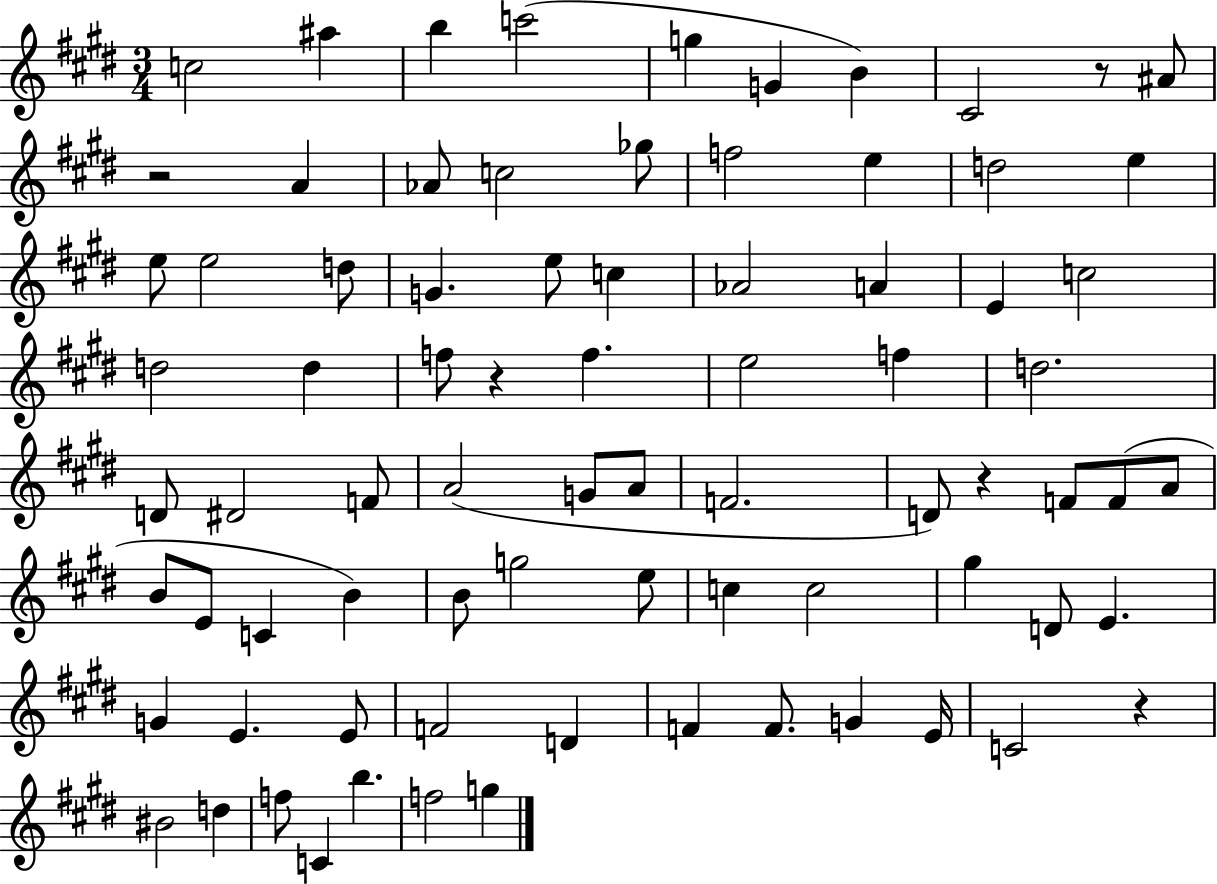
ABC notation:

X:1
T:
M:3/4
L:1/8
K:E
=c4 ^a2 | b2 (=c'4 | =g2 =G2 B2) | C4 z ^A |
z4 A2 | _A =c4 _g | =f4 e2 | =d4 e2 |
e e4 =d | =G3 e =c2 | _A4 =A2 | E2 =c4 |
=d4 =d2 | =f z2 =f3 | e4 =f2 | =d6 |
=D ^D4 =F | (A4 =G A | =F6 | =D) z2 =F (=F A |
B E =C2 B2) | B =g4 e | =c2 =c4 | g2 =D E3 |
=G2 E3 E | =F4 =D2 | =F2 =F3/2 =G2 E/2 | =C4 z2 |
^B4 =d2 | =f =C2 b3 | =f4 =g2 |]